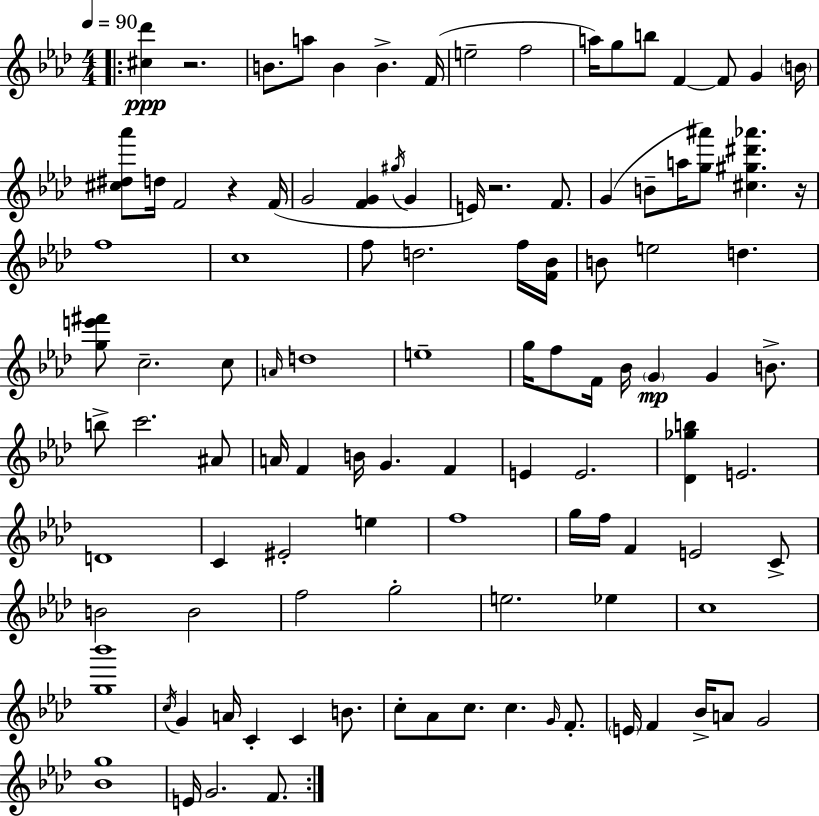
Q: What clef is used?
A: treble